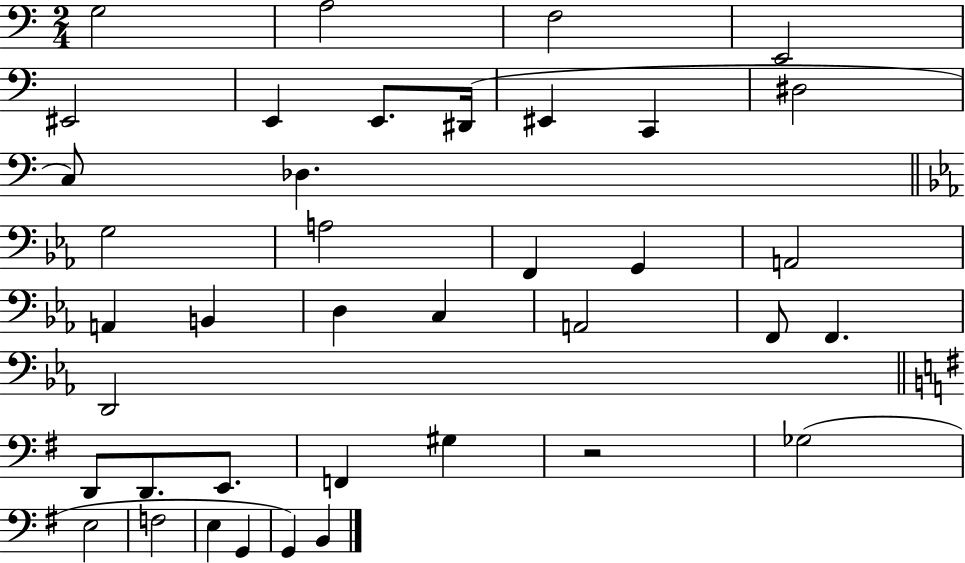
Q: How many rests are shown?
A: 1